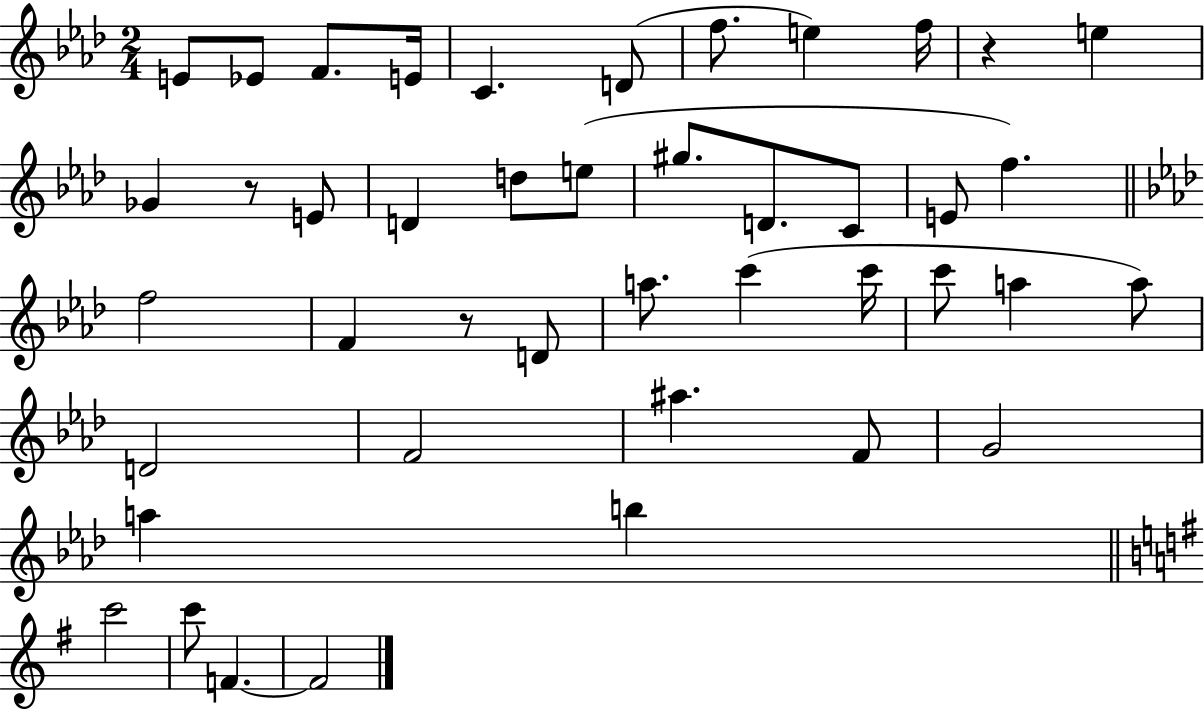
E4/e Eb4/e F4/e. E4/s C4/q. D4/e F5/e. E5/q F5/s R/q E5/q Gb4/q R/e E4/e D4/q D5/e E5/e G#5/e. D4/e. C4/e E4/e F5/q. F5/h F4/q R/e D4/e A5/e. C6/q C6/s C6/e A5/q A5/e D4/h F4/h A#5/q. F4/e G4/h A5/q B5/q C6/h C6/e F4/q. F4/h